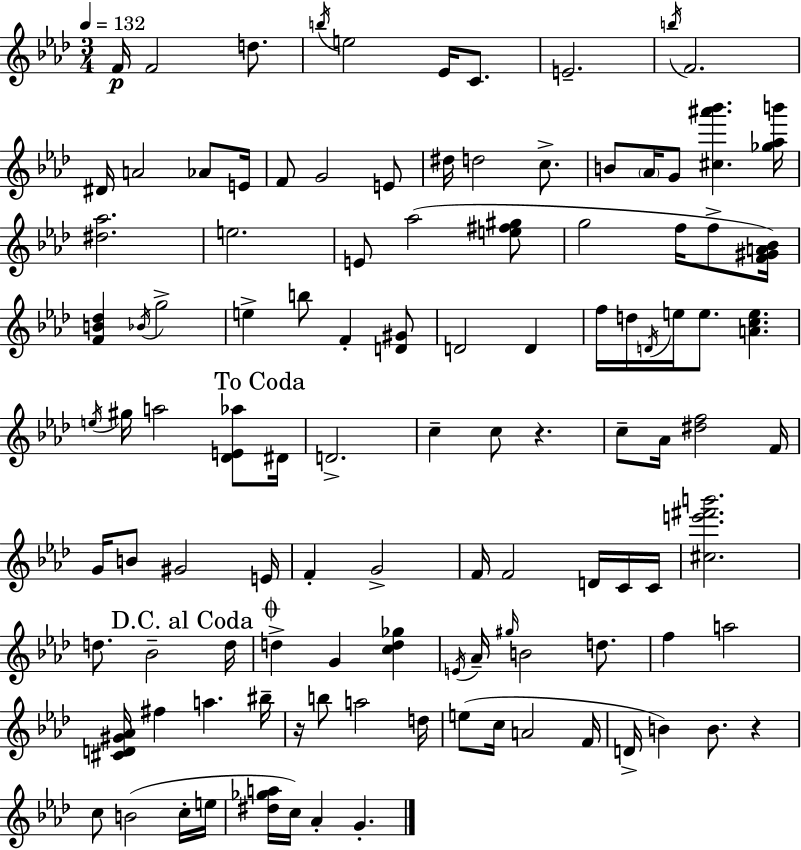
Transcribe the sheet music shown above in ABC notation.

X:1
T:
M:3/4
L:1/8
Q:1/4=132
K:Ab
!p!F/2 F4 =d3/2 | {/=b/2} =e4 _E/2 C3/2 | !tenuto!=E6 | {/=b/2} F6 |
^D/2 =A4 _A =E/2 | F G4 =E | ^d/2 =d4 !accent!c3/2 | =B A/2 G [^c^a'_b']3 [_g_a=b']/2 |
[^da]6 | =e6 | =E (a4 [=e^f^g] | g4 f/2 !accent!f [F^G=AB]/2) |
[F=Bd]2 {/_B/2} !accent!g4 | !accent!=e2 =b .F2 [=D^G] | =D4 =D2 | f/2 =d/2 {/=D/2} =e/2 =e3/2 [=Ac=e]3 |
{/=e/2} ^g/2 =a4 [D=E_a] ^D/2 "^To Coda"| !accent!=D6 | !tenuto!c2 c z3 | !tenuto!c A/2 [^df]4 F/2 |
G/2 =B ^G4 =E/2 | .F2 !accent!G4 | F/2 F4 =D/2 C/2 C/2 | [^c=e'^f'=b']6 |
=d3/2 !tenuto!B4 =d/2 "^D.C. al Coda"| !coda!!accent!=d2 G2 [c=d_g]2 | {/=E/2} !tenuto!A/2 {^g/2} =B4 =d3/2 | f2 =a4 |
[^C=D^GA]/2 ^f2 =a3 !tenuto!^b/2 | z/2 =b =a4 =d/2 | (=e c/2 =A4 F/2 | !accent!=D/2 =B2) =B3/2 z2 |
c (=B4 .c/2 =e/2 | [^d_g=a]/2 c/2) ._A2 .=G3 |]